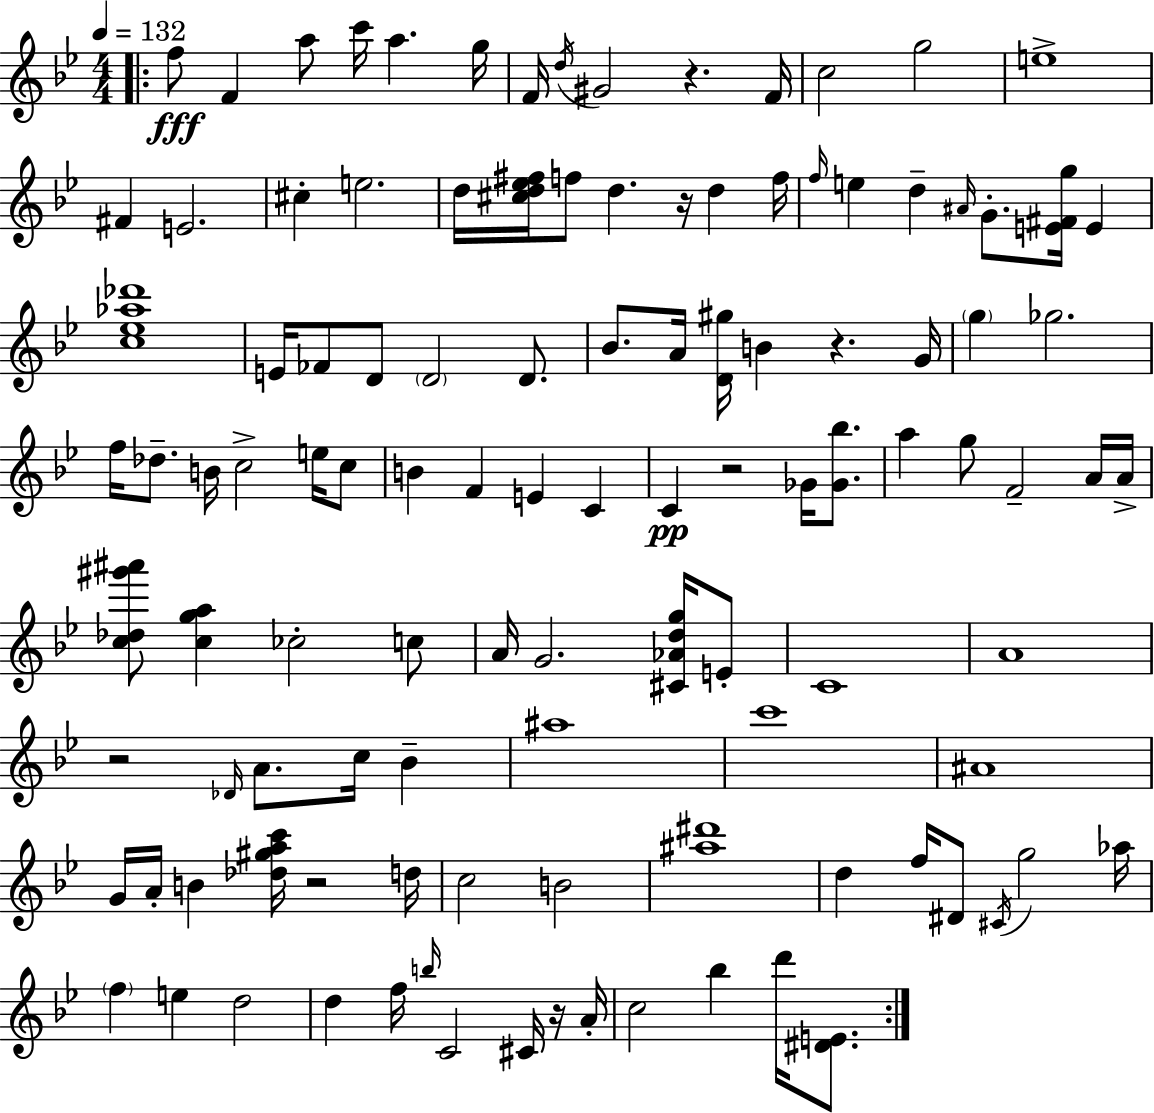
{
  \clef treble
  \numericTimeSignature
  \time 4/4
  \key bes \major
  \tempo 4 = 132
  \repeat volta 2 { \bar ".|:" f''8\fff f'4 a''8 c'''16 a''4. g''16 | f'16 \acciaccatura { d''16 } gis'2 r4. f'16 | c''2 g''2 | e''1-> | \break fis'4 e'2. | cis''4-. e''2. | d''16 <cis'' d'' ees'' fis''>16 f''8 d''4. r16 d''4 f''16 | \grace { f''16 } e''4 d''4-- \grace { ais'16 } g'8.-. <e' fis' g''>16 e'4 | \break <c'' ees'' aes'' des'''>1 | e'16 fes'8 d'8 \parenthesize d'2 d'8. | bes'8. a'16 <d' gis''>16 b'4 r4. g'16 | \parenthesize g''4 ges''2. | \break f''16 des''8.-- b'16 c''2-> e''16 c''8 | b'4 f'4 e'4 c'4 | c'4\pp r2 ges'16 <ges' bes''>8. | a''4 g''8 f'2-- a'16 a'16-> | \break <c'' des'' gis''' ais'''>8 <c'' g'' a''>4 ces''2-. c''8 | a'16 g'2. <cis' aes' d'' g''>16 e'8-. | c'1 | a'1 | \break r2 \grace { des'16 } a'8. c''16 bes'4-- | ais''1 | c'''1 | ais'1 | \break g'16 a'16-. b'4 <des'' gis'' a'' c'''>16 r2 d''16 | c''2 b'2 | <ais'' dis'''>1 | d''4 f''16 dis'8 \acciaccatura { cis'16 } g''2 aes''16 | \break \parenthesize f''4 e''4 d''2 | d''4 f''16 \grace { b''16 } c'2 cis'16 r16 a'16-. | c''2 bes''4 d'''16 <dis' e'>8. | }
}